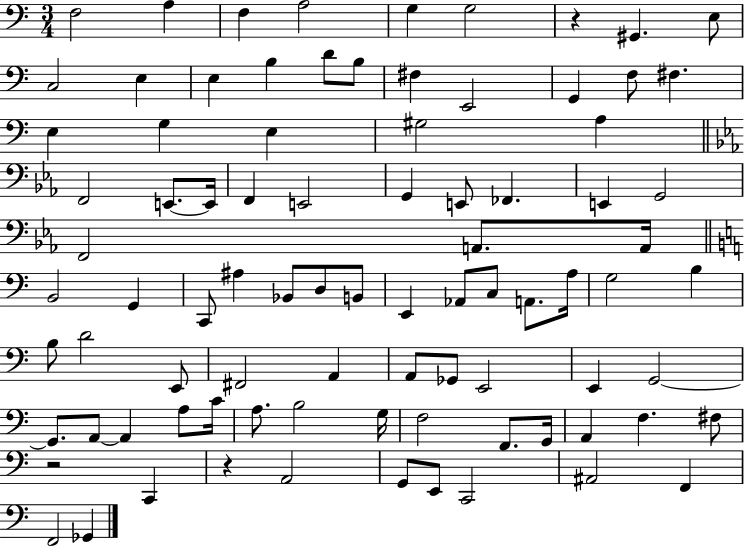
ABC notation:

X:1
T:
M:3/4
L:1/8
K:C clef=bass
F,4 A,2 | F,2 A,4 | G,2 G,4 | z2 ^G,,3 E, |
C,4 E,2 | E,2 B,2 D B, | ^F,2 E,,4 | G,,2 F, ^F,3 |
E,2 G,2 E,2 | ^G,4 A,2 ||
K:Cm clef=bass
F,,4 =E,,3/2- =E,,/2 | F,,2 =E,,4 | G,,2 =E,, _F,,3 | =E,,2 G,,4 |
F,,4 =A,,3/2 =A,,/2 ||
K:Am clef=bass
B,,4 G,,2 | C,, ^A,2 _B,, D, =B,, | E,,2 _A,, C, =A,,3/2 =A,/2 | G,4 B,2 |
B, D4 E,, | ^F,,4 A,,2 | A,, _G,, E,,4 | E,,2 G,,4- |
G,,3/2 A,,- A,,2 A, C/2 | A,3/2 B,4 G,/2 | F,4 F,,3/2 G,,/2 | A,,2 F,3 ^F, |
z4 C,,2 | z2 A,,4 | G,, E,, C,,4 | ^A,,4 F,,2 |
F,,4 _G,,2 |]